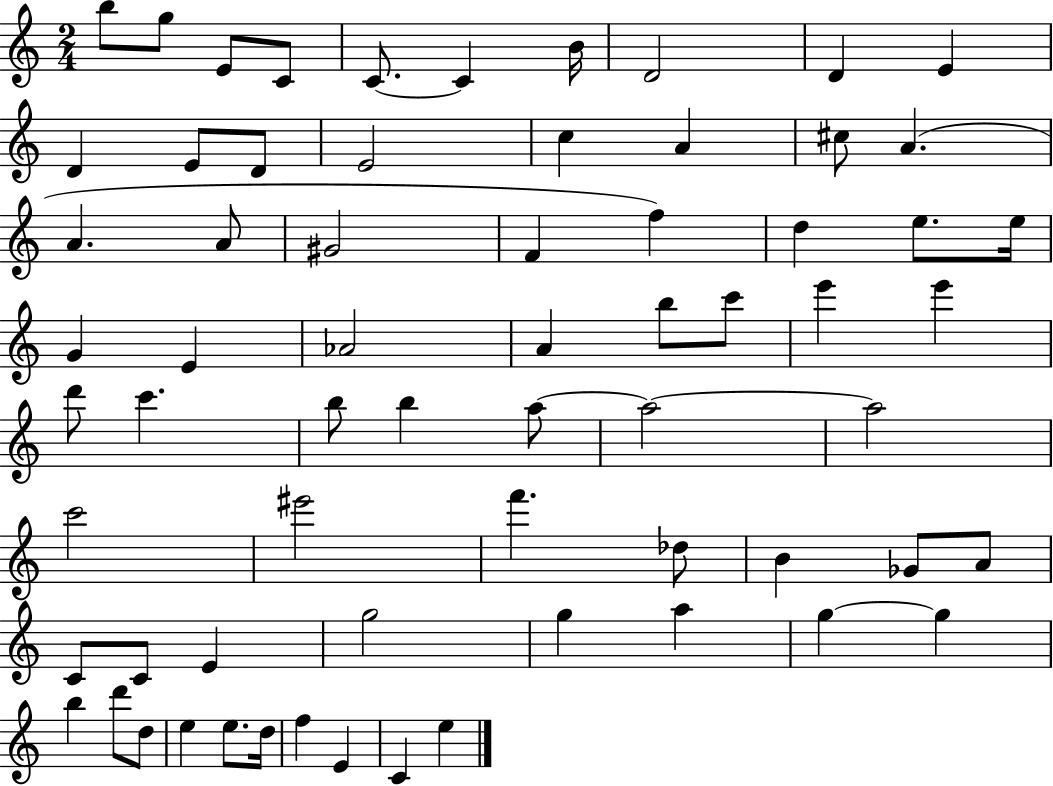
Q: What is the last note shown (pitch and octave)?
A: E5